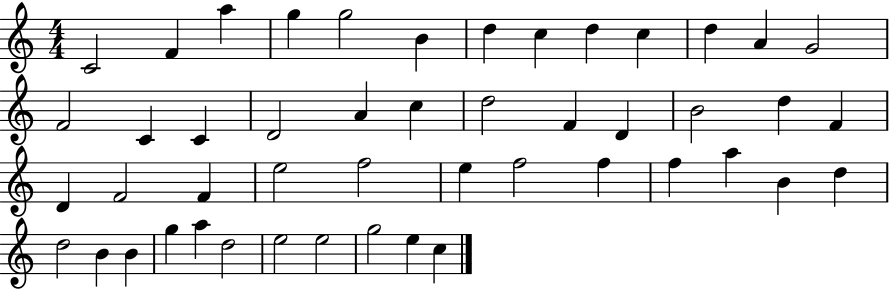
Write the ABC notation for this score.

X:1
T:
M:4/4
L:1/8
K:C
C4 F2 a2 | g2 g4 B2 | d2 c2 d2 c2 | d2 A2 G4 |
F4 C2 C2 | D4 A2 c2 | d4 F2 D2 | B4 d2 F2 |
D2 F4 F2 | e4 f4 | e2 f4 f2 | f2 a2 B2 d2 |
d4 B2 B2 | g2 a2 d4 | e4 e4 | g4 e2 c2 |]